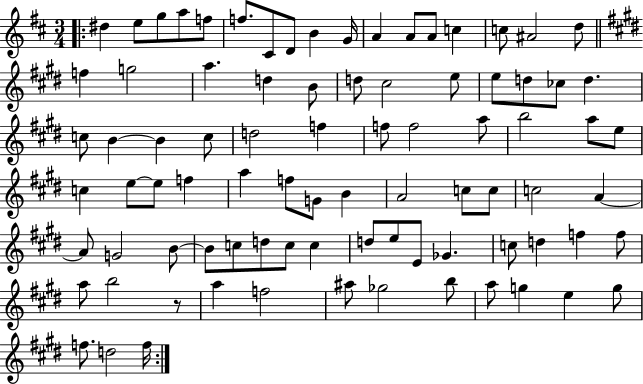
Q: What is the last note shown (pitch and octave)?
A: F5